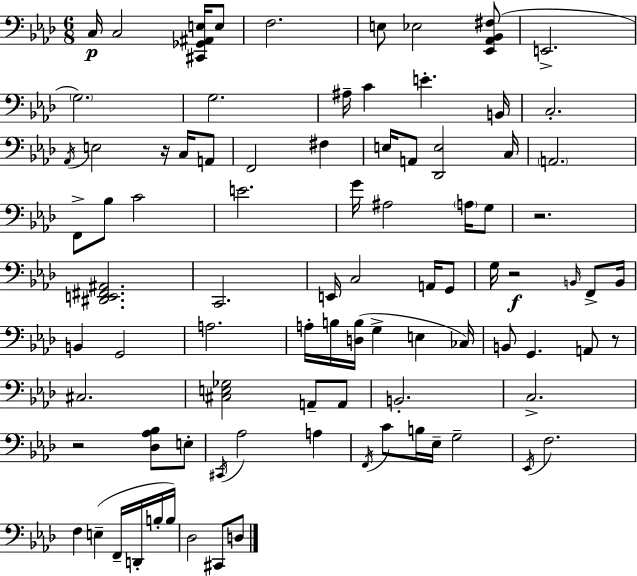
C3/s C3/h [C#2,Gb2,A#2,E3]/s E3/e F3/h. E3/e Eb3/h [Eb2,Ab2,Bb2,F#3]/e E2/h. G3/h. G3/h. A#3/s C4/q E4/q. B2/s C3/h. {Ab2/s} E3/h R/s C3/s A2/e F2/h F#3/q E3/s A2/e [Db2,E3]/h C3/s A2/h. F2/e Bb3/e C4/h E4/h. G4/s A#3/h A3/s G3/e R/h. [D#2,E2,F#2,A#2]/h. C2/h. E2/s C3/h A2/s G2/e G3/s R/h {B2/s} F2/e B2/s B2/q G2/h A3/h. A3/s B3/s [D3,B3]/s G3/q E3/q Cb3/s B2/e G2/q. A2/e R/e C#3/h. [C#3,E3,Gb3]/h A2/e A2/e B2/h. C3/h. R/h [Db3,Ab3,Bb3]/e E3/e {C#2/s} Ab3/h A3/q {F2/s} C4/e B3/s Eb3/s G3/h {Eb2/s} F3/h. F3/q E3/q F2/s D2/s B3/s B3/s Db3/h C#2/e D3/e